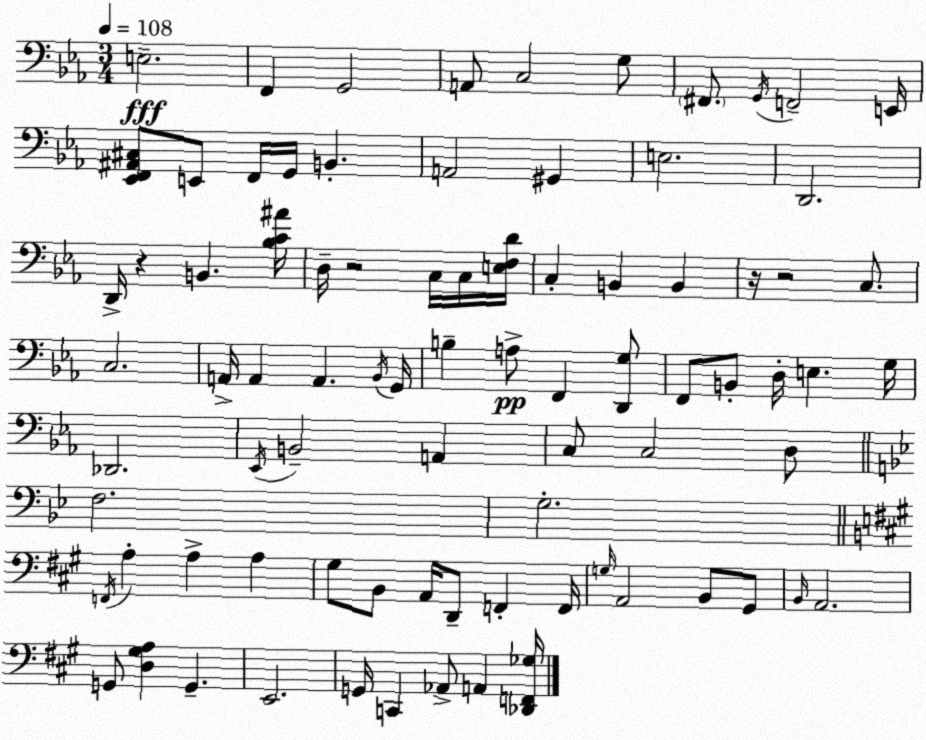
X:1
T:
M:3/4
L:1/8
Q:1/4=108
K:Eb clef=bass
!fff!!tenuto!=E,6 | F,,2 G,,4 | =A,, C,4 G, | ^F,,3/2 {/G,,/2} !tenuto!=F,,4 =E,,/2 |
[E,,F,,^A,,^C,] =E,, F,,/2 G,,/2 .=B,,3 | =A,,4 ^G,,2 | =E,6 | D,,6 |
!accent!D,,/2 z2 =B,,3 [_B,C^A]/2 | !tenuto!D,/2 z4 C,/2 C,/2 [=E,F,D]/2 | .C,2 =B,,2 =B,,2 | z/2 z4 C,3/2 |
C,6 | !accent!=A,,/2 =A,,2 =A,,3 {/B,,/2} G,,/2 | !tenuto!=B,2 !pp!!accent!=A, F,,2 [D,,G,] | F,, .=B,, .D,/2 =E,3 G,/2 |
_D,,6 | {/E,,/2} !tenuto!=B,,4 =A,,2 | C, C,4 D, ||
K:Bb clef=bass
F,6 | .G,6 ||
K:A clef=bass
{/=F,,/2} .A,2 !accent!A,2 A,2 | G, B,, A,,/2 !tenuto!D,, .=F,,2 =F,,/2 | {=G,/2} A,,4 B,, ^G,, | {B,,/2} A,,6 |
=G,, [D,^G,A,]2 !tenuto!=G,,3 | E,,6 | =G,,/2 =C,,2 !accent!_A,, =A,,2 [_D,,=F,,_G,]/2 |]